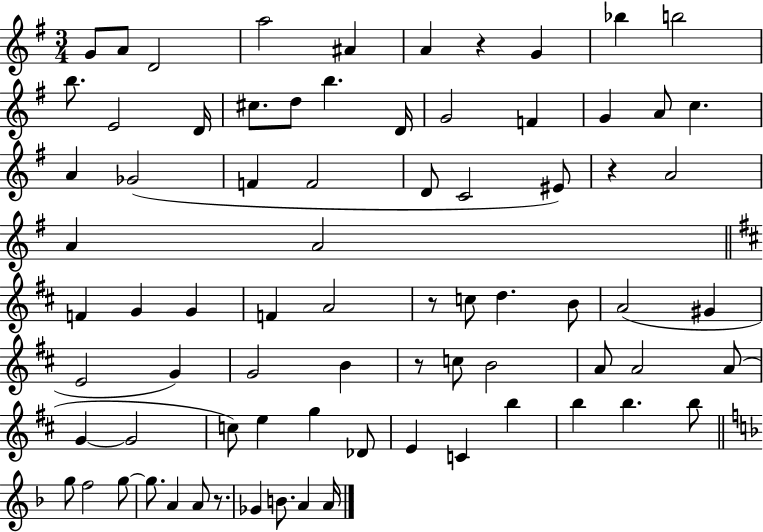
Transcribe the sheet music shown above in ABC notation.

X:1
T:
M:3/4
L:1/8
K:G
G A D4 | a4 ^A2 | A2 z2 G2 | _b2 =b4 |
b3/2 E4 D/2 | ^c3/2 d b3 D/2 | G4 =F2 | G2 A c3 |
A2 (_G4 | =F2 =F4 | D C4 ^E) | z2 A4 |
A2 A4 ||
K:D
=F2 G2 G2 | =F2 A4 | z =c d3 B | (A4 ^G2 |
E4 G2) | G4 B2 | z =c B4 | A A4 (A |
G2- G4 | =c) e2 g2 _D | E2 =C2 b2 | b2 b3 b ||
K:F
g f4 g- | g3/2 A2 A z3/2 | _G2 =B3/2 A2 A/2 |]